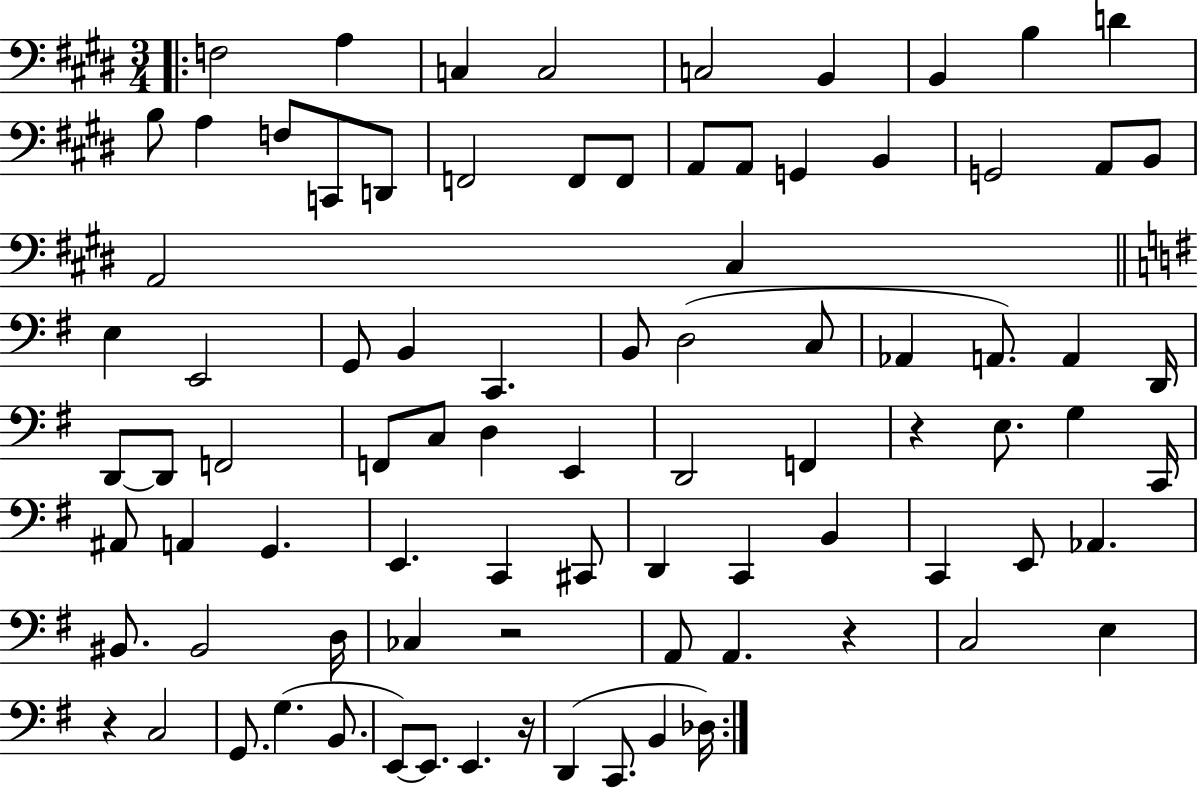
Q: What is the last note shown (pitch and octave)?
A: Db3